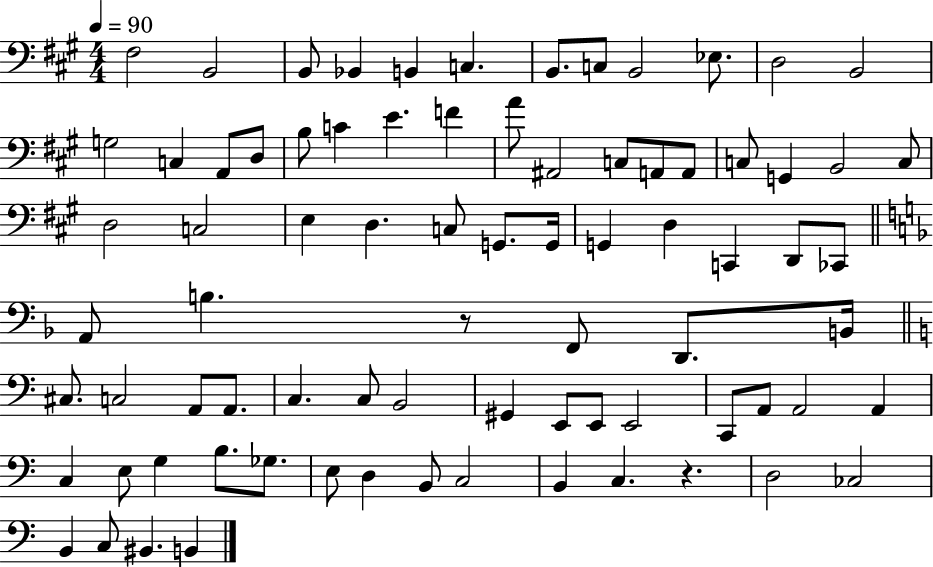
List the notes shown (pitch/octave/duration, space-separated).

F#3/h B2/h B2/e Bb2/q B2/q C3/q. B2/e. C3/e B2/h Eb3/e. D3/h B2/h G3/h C3/q A2/e D3/e B3/e C4/q E4/q. F4/q A4/e A#2/h C3/e A2/e A2/e C3/e G2/q B2/h C3/e D3/h C3/h E3/q D3/q. C3/e G2/e. G2/s G2/q D3/q C2/q D2/e Cb2/e A2/e B3/q. R/e F2/e D2/e. B2/s C#3/e. C3/h A2/e A2/e. C3/q. C3/e B2/h G#2/q E2/e E2/e E2/h C2/e A2/e A2/h A2/q C3/q E3/e G3/q B3/e. Gb3/e. E3/e D3/q B2/e C3/h B2/q C3/q. R/q. D3/h Cb3/h B2/q C3/e B#2/q. B2/q